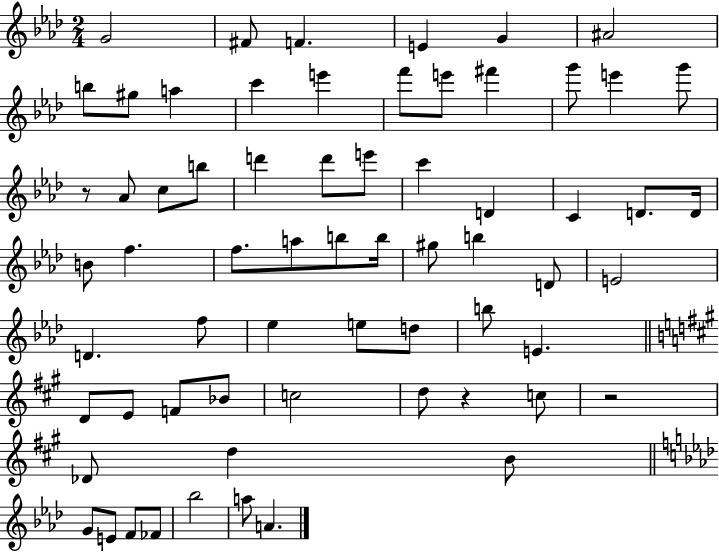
G4/h F#4/e F4/q. E4/q G4/q A#4/h B5/e G#5/e A5/q C6/q E6/q F6/e E6/e F#6/q G6/e E6/q G6/e R/e Ab4/e C5/e B5/e D6/q D6/e E6/e C6/q D4/q C4/q D4/e. D4/s B4/e F5/q. F5/e. A5/e B5/e B5/s G#5/e B5/q D4/e E4/h D4/q. F5/e Eb5/q E5/e D5/e B5/e E4/q. D4/e E4/e F4/e Bb4/e C5/h D5/e R/q C5/e R/h Db4/e D5/q B4/e G4/e E4/e F4/e Fb4/e Bb5/h A5/e A4/q.